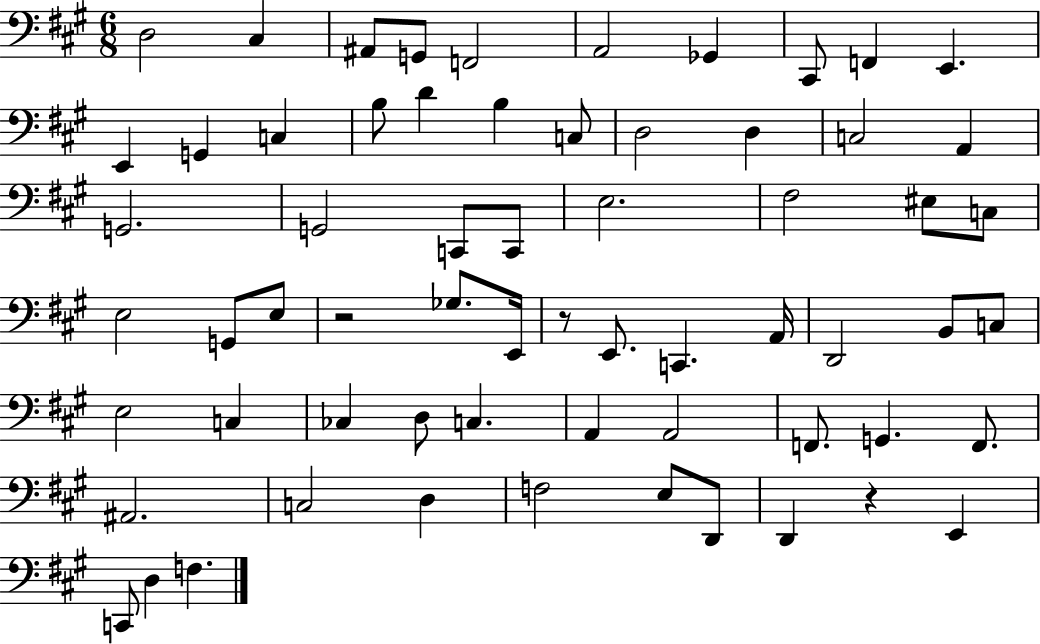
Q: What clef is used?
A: bass